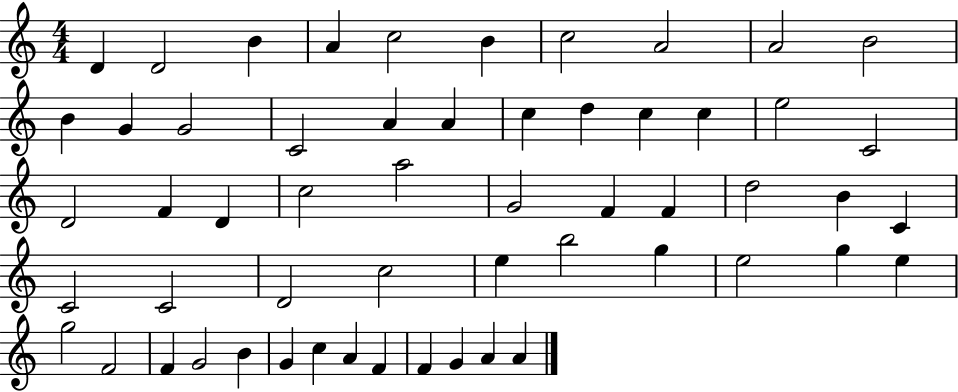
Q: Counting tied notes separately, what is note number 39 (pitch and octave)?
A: B5